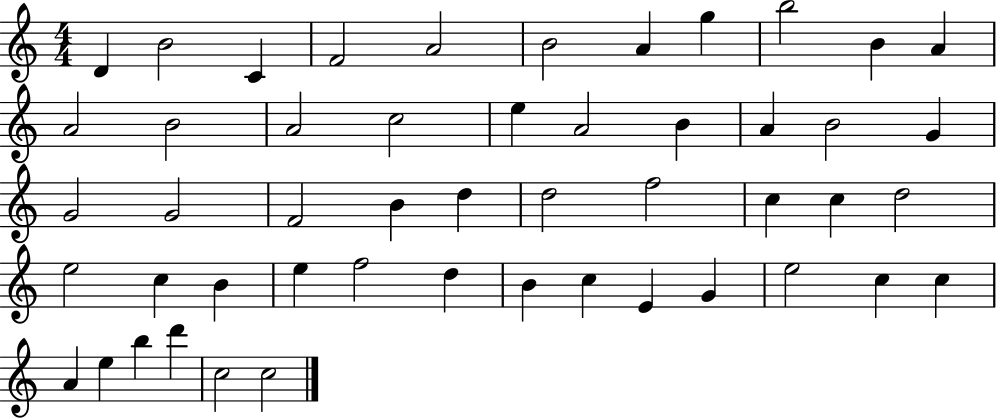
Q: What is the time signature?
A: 4/4